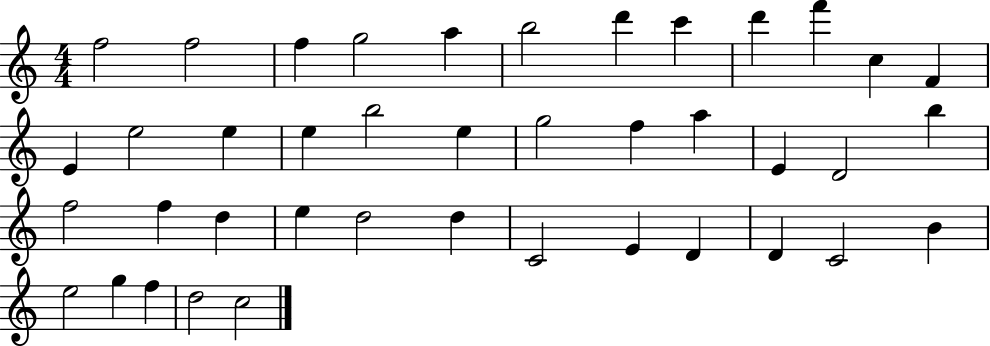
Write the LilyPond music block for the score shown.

{
  \clef treble
  \numericTimeSignature
  \time 4/4
  \key c \major
  f''2 f''2 | f''4 g''2 a''4 | b''2 d'''4 c'''4 | d'''4 f'''4 c''4 f'4 | \break e'4 e''2 e''4 | e''4 b''2 e''4 | g''2 f''4 a''4 | e'4 d'2 b''4 | \break f''2 f''4 d''4 | e''4 d''2 d''4 | c'2 e'4 d'4 | d'4 c'2 b'4 | \break e''2 g''4 f''4 | d''2 c''2 | \bar "|."
}